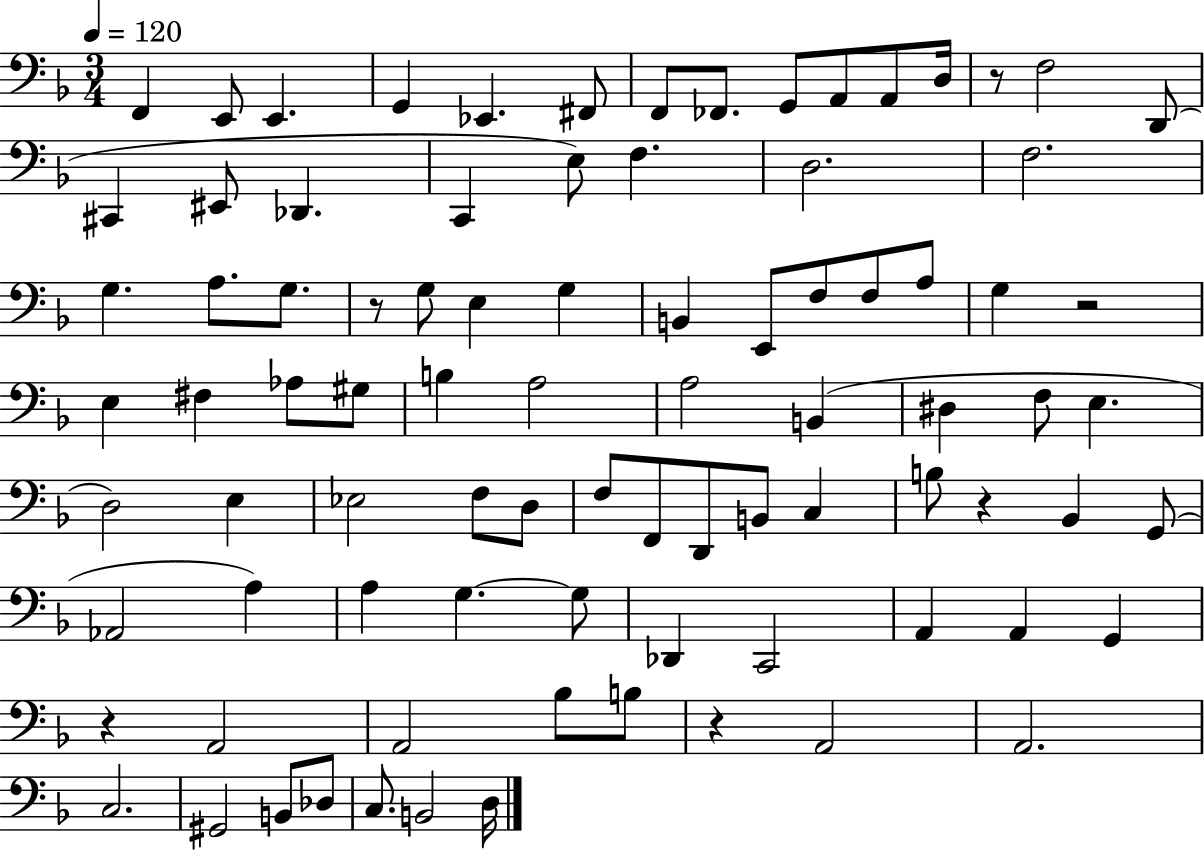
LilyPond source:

{
  \clef bass
  \numericTimeSignature
  \time 3/4
  \key f \major
  \tempo 4 = 120
  f,4 e,8 e,4. | g,4 ees,4. fis,8 | f,8 fes,8. g,8 a,8 a,8 d16 | r8 f2 d,8( | \break cis,4 eis,8 des,4. | c,4 e8) f4. | d2. | f2. | \break g4. a8. g8. | r8 g8 e4 g4 | b,4 e,8 f8 f8 a8 | g4 r2 | \break e4 fis4 aes8 gis8 | b4 a2 | a2 b,4( | dis4 f8 e4. | \break d2) e4 | ees2 f8 d8 | f8 f,8 d,8 b,8 c4 | b8 r4 bes,4 g,8( | \break aes,2 a4) | a4 g4.~ g8 | des,4 c,2 | a,4 a,4 g,4 | \break r4 a,2 | a,2 bes8 b8 | r4 a,2 | a,2. | \break c2. | gis,2 b,8 des8 | c8. b,2 d16 | \bar "|."
}